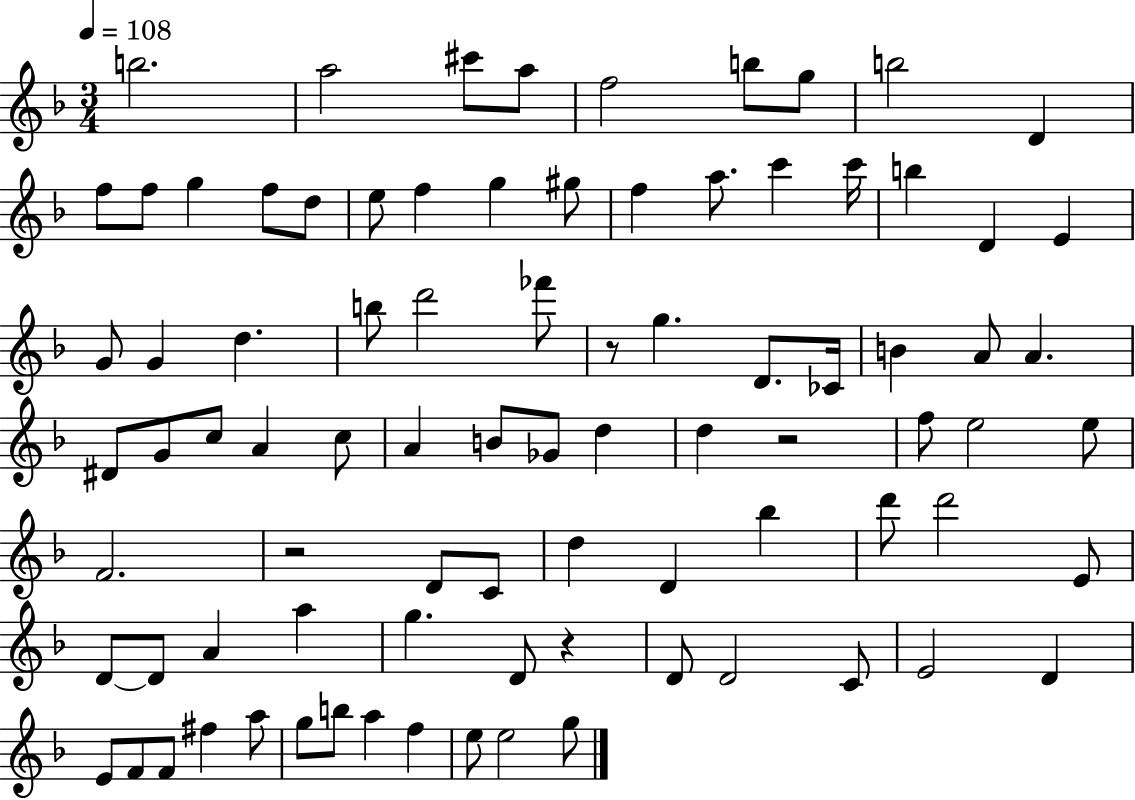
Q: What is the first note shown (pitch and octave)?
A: B5